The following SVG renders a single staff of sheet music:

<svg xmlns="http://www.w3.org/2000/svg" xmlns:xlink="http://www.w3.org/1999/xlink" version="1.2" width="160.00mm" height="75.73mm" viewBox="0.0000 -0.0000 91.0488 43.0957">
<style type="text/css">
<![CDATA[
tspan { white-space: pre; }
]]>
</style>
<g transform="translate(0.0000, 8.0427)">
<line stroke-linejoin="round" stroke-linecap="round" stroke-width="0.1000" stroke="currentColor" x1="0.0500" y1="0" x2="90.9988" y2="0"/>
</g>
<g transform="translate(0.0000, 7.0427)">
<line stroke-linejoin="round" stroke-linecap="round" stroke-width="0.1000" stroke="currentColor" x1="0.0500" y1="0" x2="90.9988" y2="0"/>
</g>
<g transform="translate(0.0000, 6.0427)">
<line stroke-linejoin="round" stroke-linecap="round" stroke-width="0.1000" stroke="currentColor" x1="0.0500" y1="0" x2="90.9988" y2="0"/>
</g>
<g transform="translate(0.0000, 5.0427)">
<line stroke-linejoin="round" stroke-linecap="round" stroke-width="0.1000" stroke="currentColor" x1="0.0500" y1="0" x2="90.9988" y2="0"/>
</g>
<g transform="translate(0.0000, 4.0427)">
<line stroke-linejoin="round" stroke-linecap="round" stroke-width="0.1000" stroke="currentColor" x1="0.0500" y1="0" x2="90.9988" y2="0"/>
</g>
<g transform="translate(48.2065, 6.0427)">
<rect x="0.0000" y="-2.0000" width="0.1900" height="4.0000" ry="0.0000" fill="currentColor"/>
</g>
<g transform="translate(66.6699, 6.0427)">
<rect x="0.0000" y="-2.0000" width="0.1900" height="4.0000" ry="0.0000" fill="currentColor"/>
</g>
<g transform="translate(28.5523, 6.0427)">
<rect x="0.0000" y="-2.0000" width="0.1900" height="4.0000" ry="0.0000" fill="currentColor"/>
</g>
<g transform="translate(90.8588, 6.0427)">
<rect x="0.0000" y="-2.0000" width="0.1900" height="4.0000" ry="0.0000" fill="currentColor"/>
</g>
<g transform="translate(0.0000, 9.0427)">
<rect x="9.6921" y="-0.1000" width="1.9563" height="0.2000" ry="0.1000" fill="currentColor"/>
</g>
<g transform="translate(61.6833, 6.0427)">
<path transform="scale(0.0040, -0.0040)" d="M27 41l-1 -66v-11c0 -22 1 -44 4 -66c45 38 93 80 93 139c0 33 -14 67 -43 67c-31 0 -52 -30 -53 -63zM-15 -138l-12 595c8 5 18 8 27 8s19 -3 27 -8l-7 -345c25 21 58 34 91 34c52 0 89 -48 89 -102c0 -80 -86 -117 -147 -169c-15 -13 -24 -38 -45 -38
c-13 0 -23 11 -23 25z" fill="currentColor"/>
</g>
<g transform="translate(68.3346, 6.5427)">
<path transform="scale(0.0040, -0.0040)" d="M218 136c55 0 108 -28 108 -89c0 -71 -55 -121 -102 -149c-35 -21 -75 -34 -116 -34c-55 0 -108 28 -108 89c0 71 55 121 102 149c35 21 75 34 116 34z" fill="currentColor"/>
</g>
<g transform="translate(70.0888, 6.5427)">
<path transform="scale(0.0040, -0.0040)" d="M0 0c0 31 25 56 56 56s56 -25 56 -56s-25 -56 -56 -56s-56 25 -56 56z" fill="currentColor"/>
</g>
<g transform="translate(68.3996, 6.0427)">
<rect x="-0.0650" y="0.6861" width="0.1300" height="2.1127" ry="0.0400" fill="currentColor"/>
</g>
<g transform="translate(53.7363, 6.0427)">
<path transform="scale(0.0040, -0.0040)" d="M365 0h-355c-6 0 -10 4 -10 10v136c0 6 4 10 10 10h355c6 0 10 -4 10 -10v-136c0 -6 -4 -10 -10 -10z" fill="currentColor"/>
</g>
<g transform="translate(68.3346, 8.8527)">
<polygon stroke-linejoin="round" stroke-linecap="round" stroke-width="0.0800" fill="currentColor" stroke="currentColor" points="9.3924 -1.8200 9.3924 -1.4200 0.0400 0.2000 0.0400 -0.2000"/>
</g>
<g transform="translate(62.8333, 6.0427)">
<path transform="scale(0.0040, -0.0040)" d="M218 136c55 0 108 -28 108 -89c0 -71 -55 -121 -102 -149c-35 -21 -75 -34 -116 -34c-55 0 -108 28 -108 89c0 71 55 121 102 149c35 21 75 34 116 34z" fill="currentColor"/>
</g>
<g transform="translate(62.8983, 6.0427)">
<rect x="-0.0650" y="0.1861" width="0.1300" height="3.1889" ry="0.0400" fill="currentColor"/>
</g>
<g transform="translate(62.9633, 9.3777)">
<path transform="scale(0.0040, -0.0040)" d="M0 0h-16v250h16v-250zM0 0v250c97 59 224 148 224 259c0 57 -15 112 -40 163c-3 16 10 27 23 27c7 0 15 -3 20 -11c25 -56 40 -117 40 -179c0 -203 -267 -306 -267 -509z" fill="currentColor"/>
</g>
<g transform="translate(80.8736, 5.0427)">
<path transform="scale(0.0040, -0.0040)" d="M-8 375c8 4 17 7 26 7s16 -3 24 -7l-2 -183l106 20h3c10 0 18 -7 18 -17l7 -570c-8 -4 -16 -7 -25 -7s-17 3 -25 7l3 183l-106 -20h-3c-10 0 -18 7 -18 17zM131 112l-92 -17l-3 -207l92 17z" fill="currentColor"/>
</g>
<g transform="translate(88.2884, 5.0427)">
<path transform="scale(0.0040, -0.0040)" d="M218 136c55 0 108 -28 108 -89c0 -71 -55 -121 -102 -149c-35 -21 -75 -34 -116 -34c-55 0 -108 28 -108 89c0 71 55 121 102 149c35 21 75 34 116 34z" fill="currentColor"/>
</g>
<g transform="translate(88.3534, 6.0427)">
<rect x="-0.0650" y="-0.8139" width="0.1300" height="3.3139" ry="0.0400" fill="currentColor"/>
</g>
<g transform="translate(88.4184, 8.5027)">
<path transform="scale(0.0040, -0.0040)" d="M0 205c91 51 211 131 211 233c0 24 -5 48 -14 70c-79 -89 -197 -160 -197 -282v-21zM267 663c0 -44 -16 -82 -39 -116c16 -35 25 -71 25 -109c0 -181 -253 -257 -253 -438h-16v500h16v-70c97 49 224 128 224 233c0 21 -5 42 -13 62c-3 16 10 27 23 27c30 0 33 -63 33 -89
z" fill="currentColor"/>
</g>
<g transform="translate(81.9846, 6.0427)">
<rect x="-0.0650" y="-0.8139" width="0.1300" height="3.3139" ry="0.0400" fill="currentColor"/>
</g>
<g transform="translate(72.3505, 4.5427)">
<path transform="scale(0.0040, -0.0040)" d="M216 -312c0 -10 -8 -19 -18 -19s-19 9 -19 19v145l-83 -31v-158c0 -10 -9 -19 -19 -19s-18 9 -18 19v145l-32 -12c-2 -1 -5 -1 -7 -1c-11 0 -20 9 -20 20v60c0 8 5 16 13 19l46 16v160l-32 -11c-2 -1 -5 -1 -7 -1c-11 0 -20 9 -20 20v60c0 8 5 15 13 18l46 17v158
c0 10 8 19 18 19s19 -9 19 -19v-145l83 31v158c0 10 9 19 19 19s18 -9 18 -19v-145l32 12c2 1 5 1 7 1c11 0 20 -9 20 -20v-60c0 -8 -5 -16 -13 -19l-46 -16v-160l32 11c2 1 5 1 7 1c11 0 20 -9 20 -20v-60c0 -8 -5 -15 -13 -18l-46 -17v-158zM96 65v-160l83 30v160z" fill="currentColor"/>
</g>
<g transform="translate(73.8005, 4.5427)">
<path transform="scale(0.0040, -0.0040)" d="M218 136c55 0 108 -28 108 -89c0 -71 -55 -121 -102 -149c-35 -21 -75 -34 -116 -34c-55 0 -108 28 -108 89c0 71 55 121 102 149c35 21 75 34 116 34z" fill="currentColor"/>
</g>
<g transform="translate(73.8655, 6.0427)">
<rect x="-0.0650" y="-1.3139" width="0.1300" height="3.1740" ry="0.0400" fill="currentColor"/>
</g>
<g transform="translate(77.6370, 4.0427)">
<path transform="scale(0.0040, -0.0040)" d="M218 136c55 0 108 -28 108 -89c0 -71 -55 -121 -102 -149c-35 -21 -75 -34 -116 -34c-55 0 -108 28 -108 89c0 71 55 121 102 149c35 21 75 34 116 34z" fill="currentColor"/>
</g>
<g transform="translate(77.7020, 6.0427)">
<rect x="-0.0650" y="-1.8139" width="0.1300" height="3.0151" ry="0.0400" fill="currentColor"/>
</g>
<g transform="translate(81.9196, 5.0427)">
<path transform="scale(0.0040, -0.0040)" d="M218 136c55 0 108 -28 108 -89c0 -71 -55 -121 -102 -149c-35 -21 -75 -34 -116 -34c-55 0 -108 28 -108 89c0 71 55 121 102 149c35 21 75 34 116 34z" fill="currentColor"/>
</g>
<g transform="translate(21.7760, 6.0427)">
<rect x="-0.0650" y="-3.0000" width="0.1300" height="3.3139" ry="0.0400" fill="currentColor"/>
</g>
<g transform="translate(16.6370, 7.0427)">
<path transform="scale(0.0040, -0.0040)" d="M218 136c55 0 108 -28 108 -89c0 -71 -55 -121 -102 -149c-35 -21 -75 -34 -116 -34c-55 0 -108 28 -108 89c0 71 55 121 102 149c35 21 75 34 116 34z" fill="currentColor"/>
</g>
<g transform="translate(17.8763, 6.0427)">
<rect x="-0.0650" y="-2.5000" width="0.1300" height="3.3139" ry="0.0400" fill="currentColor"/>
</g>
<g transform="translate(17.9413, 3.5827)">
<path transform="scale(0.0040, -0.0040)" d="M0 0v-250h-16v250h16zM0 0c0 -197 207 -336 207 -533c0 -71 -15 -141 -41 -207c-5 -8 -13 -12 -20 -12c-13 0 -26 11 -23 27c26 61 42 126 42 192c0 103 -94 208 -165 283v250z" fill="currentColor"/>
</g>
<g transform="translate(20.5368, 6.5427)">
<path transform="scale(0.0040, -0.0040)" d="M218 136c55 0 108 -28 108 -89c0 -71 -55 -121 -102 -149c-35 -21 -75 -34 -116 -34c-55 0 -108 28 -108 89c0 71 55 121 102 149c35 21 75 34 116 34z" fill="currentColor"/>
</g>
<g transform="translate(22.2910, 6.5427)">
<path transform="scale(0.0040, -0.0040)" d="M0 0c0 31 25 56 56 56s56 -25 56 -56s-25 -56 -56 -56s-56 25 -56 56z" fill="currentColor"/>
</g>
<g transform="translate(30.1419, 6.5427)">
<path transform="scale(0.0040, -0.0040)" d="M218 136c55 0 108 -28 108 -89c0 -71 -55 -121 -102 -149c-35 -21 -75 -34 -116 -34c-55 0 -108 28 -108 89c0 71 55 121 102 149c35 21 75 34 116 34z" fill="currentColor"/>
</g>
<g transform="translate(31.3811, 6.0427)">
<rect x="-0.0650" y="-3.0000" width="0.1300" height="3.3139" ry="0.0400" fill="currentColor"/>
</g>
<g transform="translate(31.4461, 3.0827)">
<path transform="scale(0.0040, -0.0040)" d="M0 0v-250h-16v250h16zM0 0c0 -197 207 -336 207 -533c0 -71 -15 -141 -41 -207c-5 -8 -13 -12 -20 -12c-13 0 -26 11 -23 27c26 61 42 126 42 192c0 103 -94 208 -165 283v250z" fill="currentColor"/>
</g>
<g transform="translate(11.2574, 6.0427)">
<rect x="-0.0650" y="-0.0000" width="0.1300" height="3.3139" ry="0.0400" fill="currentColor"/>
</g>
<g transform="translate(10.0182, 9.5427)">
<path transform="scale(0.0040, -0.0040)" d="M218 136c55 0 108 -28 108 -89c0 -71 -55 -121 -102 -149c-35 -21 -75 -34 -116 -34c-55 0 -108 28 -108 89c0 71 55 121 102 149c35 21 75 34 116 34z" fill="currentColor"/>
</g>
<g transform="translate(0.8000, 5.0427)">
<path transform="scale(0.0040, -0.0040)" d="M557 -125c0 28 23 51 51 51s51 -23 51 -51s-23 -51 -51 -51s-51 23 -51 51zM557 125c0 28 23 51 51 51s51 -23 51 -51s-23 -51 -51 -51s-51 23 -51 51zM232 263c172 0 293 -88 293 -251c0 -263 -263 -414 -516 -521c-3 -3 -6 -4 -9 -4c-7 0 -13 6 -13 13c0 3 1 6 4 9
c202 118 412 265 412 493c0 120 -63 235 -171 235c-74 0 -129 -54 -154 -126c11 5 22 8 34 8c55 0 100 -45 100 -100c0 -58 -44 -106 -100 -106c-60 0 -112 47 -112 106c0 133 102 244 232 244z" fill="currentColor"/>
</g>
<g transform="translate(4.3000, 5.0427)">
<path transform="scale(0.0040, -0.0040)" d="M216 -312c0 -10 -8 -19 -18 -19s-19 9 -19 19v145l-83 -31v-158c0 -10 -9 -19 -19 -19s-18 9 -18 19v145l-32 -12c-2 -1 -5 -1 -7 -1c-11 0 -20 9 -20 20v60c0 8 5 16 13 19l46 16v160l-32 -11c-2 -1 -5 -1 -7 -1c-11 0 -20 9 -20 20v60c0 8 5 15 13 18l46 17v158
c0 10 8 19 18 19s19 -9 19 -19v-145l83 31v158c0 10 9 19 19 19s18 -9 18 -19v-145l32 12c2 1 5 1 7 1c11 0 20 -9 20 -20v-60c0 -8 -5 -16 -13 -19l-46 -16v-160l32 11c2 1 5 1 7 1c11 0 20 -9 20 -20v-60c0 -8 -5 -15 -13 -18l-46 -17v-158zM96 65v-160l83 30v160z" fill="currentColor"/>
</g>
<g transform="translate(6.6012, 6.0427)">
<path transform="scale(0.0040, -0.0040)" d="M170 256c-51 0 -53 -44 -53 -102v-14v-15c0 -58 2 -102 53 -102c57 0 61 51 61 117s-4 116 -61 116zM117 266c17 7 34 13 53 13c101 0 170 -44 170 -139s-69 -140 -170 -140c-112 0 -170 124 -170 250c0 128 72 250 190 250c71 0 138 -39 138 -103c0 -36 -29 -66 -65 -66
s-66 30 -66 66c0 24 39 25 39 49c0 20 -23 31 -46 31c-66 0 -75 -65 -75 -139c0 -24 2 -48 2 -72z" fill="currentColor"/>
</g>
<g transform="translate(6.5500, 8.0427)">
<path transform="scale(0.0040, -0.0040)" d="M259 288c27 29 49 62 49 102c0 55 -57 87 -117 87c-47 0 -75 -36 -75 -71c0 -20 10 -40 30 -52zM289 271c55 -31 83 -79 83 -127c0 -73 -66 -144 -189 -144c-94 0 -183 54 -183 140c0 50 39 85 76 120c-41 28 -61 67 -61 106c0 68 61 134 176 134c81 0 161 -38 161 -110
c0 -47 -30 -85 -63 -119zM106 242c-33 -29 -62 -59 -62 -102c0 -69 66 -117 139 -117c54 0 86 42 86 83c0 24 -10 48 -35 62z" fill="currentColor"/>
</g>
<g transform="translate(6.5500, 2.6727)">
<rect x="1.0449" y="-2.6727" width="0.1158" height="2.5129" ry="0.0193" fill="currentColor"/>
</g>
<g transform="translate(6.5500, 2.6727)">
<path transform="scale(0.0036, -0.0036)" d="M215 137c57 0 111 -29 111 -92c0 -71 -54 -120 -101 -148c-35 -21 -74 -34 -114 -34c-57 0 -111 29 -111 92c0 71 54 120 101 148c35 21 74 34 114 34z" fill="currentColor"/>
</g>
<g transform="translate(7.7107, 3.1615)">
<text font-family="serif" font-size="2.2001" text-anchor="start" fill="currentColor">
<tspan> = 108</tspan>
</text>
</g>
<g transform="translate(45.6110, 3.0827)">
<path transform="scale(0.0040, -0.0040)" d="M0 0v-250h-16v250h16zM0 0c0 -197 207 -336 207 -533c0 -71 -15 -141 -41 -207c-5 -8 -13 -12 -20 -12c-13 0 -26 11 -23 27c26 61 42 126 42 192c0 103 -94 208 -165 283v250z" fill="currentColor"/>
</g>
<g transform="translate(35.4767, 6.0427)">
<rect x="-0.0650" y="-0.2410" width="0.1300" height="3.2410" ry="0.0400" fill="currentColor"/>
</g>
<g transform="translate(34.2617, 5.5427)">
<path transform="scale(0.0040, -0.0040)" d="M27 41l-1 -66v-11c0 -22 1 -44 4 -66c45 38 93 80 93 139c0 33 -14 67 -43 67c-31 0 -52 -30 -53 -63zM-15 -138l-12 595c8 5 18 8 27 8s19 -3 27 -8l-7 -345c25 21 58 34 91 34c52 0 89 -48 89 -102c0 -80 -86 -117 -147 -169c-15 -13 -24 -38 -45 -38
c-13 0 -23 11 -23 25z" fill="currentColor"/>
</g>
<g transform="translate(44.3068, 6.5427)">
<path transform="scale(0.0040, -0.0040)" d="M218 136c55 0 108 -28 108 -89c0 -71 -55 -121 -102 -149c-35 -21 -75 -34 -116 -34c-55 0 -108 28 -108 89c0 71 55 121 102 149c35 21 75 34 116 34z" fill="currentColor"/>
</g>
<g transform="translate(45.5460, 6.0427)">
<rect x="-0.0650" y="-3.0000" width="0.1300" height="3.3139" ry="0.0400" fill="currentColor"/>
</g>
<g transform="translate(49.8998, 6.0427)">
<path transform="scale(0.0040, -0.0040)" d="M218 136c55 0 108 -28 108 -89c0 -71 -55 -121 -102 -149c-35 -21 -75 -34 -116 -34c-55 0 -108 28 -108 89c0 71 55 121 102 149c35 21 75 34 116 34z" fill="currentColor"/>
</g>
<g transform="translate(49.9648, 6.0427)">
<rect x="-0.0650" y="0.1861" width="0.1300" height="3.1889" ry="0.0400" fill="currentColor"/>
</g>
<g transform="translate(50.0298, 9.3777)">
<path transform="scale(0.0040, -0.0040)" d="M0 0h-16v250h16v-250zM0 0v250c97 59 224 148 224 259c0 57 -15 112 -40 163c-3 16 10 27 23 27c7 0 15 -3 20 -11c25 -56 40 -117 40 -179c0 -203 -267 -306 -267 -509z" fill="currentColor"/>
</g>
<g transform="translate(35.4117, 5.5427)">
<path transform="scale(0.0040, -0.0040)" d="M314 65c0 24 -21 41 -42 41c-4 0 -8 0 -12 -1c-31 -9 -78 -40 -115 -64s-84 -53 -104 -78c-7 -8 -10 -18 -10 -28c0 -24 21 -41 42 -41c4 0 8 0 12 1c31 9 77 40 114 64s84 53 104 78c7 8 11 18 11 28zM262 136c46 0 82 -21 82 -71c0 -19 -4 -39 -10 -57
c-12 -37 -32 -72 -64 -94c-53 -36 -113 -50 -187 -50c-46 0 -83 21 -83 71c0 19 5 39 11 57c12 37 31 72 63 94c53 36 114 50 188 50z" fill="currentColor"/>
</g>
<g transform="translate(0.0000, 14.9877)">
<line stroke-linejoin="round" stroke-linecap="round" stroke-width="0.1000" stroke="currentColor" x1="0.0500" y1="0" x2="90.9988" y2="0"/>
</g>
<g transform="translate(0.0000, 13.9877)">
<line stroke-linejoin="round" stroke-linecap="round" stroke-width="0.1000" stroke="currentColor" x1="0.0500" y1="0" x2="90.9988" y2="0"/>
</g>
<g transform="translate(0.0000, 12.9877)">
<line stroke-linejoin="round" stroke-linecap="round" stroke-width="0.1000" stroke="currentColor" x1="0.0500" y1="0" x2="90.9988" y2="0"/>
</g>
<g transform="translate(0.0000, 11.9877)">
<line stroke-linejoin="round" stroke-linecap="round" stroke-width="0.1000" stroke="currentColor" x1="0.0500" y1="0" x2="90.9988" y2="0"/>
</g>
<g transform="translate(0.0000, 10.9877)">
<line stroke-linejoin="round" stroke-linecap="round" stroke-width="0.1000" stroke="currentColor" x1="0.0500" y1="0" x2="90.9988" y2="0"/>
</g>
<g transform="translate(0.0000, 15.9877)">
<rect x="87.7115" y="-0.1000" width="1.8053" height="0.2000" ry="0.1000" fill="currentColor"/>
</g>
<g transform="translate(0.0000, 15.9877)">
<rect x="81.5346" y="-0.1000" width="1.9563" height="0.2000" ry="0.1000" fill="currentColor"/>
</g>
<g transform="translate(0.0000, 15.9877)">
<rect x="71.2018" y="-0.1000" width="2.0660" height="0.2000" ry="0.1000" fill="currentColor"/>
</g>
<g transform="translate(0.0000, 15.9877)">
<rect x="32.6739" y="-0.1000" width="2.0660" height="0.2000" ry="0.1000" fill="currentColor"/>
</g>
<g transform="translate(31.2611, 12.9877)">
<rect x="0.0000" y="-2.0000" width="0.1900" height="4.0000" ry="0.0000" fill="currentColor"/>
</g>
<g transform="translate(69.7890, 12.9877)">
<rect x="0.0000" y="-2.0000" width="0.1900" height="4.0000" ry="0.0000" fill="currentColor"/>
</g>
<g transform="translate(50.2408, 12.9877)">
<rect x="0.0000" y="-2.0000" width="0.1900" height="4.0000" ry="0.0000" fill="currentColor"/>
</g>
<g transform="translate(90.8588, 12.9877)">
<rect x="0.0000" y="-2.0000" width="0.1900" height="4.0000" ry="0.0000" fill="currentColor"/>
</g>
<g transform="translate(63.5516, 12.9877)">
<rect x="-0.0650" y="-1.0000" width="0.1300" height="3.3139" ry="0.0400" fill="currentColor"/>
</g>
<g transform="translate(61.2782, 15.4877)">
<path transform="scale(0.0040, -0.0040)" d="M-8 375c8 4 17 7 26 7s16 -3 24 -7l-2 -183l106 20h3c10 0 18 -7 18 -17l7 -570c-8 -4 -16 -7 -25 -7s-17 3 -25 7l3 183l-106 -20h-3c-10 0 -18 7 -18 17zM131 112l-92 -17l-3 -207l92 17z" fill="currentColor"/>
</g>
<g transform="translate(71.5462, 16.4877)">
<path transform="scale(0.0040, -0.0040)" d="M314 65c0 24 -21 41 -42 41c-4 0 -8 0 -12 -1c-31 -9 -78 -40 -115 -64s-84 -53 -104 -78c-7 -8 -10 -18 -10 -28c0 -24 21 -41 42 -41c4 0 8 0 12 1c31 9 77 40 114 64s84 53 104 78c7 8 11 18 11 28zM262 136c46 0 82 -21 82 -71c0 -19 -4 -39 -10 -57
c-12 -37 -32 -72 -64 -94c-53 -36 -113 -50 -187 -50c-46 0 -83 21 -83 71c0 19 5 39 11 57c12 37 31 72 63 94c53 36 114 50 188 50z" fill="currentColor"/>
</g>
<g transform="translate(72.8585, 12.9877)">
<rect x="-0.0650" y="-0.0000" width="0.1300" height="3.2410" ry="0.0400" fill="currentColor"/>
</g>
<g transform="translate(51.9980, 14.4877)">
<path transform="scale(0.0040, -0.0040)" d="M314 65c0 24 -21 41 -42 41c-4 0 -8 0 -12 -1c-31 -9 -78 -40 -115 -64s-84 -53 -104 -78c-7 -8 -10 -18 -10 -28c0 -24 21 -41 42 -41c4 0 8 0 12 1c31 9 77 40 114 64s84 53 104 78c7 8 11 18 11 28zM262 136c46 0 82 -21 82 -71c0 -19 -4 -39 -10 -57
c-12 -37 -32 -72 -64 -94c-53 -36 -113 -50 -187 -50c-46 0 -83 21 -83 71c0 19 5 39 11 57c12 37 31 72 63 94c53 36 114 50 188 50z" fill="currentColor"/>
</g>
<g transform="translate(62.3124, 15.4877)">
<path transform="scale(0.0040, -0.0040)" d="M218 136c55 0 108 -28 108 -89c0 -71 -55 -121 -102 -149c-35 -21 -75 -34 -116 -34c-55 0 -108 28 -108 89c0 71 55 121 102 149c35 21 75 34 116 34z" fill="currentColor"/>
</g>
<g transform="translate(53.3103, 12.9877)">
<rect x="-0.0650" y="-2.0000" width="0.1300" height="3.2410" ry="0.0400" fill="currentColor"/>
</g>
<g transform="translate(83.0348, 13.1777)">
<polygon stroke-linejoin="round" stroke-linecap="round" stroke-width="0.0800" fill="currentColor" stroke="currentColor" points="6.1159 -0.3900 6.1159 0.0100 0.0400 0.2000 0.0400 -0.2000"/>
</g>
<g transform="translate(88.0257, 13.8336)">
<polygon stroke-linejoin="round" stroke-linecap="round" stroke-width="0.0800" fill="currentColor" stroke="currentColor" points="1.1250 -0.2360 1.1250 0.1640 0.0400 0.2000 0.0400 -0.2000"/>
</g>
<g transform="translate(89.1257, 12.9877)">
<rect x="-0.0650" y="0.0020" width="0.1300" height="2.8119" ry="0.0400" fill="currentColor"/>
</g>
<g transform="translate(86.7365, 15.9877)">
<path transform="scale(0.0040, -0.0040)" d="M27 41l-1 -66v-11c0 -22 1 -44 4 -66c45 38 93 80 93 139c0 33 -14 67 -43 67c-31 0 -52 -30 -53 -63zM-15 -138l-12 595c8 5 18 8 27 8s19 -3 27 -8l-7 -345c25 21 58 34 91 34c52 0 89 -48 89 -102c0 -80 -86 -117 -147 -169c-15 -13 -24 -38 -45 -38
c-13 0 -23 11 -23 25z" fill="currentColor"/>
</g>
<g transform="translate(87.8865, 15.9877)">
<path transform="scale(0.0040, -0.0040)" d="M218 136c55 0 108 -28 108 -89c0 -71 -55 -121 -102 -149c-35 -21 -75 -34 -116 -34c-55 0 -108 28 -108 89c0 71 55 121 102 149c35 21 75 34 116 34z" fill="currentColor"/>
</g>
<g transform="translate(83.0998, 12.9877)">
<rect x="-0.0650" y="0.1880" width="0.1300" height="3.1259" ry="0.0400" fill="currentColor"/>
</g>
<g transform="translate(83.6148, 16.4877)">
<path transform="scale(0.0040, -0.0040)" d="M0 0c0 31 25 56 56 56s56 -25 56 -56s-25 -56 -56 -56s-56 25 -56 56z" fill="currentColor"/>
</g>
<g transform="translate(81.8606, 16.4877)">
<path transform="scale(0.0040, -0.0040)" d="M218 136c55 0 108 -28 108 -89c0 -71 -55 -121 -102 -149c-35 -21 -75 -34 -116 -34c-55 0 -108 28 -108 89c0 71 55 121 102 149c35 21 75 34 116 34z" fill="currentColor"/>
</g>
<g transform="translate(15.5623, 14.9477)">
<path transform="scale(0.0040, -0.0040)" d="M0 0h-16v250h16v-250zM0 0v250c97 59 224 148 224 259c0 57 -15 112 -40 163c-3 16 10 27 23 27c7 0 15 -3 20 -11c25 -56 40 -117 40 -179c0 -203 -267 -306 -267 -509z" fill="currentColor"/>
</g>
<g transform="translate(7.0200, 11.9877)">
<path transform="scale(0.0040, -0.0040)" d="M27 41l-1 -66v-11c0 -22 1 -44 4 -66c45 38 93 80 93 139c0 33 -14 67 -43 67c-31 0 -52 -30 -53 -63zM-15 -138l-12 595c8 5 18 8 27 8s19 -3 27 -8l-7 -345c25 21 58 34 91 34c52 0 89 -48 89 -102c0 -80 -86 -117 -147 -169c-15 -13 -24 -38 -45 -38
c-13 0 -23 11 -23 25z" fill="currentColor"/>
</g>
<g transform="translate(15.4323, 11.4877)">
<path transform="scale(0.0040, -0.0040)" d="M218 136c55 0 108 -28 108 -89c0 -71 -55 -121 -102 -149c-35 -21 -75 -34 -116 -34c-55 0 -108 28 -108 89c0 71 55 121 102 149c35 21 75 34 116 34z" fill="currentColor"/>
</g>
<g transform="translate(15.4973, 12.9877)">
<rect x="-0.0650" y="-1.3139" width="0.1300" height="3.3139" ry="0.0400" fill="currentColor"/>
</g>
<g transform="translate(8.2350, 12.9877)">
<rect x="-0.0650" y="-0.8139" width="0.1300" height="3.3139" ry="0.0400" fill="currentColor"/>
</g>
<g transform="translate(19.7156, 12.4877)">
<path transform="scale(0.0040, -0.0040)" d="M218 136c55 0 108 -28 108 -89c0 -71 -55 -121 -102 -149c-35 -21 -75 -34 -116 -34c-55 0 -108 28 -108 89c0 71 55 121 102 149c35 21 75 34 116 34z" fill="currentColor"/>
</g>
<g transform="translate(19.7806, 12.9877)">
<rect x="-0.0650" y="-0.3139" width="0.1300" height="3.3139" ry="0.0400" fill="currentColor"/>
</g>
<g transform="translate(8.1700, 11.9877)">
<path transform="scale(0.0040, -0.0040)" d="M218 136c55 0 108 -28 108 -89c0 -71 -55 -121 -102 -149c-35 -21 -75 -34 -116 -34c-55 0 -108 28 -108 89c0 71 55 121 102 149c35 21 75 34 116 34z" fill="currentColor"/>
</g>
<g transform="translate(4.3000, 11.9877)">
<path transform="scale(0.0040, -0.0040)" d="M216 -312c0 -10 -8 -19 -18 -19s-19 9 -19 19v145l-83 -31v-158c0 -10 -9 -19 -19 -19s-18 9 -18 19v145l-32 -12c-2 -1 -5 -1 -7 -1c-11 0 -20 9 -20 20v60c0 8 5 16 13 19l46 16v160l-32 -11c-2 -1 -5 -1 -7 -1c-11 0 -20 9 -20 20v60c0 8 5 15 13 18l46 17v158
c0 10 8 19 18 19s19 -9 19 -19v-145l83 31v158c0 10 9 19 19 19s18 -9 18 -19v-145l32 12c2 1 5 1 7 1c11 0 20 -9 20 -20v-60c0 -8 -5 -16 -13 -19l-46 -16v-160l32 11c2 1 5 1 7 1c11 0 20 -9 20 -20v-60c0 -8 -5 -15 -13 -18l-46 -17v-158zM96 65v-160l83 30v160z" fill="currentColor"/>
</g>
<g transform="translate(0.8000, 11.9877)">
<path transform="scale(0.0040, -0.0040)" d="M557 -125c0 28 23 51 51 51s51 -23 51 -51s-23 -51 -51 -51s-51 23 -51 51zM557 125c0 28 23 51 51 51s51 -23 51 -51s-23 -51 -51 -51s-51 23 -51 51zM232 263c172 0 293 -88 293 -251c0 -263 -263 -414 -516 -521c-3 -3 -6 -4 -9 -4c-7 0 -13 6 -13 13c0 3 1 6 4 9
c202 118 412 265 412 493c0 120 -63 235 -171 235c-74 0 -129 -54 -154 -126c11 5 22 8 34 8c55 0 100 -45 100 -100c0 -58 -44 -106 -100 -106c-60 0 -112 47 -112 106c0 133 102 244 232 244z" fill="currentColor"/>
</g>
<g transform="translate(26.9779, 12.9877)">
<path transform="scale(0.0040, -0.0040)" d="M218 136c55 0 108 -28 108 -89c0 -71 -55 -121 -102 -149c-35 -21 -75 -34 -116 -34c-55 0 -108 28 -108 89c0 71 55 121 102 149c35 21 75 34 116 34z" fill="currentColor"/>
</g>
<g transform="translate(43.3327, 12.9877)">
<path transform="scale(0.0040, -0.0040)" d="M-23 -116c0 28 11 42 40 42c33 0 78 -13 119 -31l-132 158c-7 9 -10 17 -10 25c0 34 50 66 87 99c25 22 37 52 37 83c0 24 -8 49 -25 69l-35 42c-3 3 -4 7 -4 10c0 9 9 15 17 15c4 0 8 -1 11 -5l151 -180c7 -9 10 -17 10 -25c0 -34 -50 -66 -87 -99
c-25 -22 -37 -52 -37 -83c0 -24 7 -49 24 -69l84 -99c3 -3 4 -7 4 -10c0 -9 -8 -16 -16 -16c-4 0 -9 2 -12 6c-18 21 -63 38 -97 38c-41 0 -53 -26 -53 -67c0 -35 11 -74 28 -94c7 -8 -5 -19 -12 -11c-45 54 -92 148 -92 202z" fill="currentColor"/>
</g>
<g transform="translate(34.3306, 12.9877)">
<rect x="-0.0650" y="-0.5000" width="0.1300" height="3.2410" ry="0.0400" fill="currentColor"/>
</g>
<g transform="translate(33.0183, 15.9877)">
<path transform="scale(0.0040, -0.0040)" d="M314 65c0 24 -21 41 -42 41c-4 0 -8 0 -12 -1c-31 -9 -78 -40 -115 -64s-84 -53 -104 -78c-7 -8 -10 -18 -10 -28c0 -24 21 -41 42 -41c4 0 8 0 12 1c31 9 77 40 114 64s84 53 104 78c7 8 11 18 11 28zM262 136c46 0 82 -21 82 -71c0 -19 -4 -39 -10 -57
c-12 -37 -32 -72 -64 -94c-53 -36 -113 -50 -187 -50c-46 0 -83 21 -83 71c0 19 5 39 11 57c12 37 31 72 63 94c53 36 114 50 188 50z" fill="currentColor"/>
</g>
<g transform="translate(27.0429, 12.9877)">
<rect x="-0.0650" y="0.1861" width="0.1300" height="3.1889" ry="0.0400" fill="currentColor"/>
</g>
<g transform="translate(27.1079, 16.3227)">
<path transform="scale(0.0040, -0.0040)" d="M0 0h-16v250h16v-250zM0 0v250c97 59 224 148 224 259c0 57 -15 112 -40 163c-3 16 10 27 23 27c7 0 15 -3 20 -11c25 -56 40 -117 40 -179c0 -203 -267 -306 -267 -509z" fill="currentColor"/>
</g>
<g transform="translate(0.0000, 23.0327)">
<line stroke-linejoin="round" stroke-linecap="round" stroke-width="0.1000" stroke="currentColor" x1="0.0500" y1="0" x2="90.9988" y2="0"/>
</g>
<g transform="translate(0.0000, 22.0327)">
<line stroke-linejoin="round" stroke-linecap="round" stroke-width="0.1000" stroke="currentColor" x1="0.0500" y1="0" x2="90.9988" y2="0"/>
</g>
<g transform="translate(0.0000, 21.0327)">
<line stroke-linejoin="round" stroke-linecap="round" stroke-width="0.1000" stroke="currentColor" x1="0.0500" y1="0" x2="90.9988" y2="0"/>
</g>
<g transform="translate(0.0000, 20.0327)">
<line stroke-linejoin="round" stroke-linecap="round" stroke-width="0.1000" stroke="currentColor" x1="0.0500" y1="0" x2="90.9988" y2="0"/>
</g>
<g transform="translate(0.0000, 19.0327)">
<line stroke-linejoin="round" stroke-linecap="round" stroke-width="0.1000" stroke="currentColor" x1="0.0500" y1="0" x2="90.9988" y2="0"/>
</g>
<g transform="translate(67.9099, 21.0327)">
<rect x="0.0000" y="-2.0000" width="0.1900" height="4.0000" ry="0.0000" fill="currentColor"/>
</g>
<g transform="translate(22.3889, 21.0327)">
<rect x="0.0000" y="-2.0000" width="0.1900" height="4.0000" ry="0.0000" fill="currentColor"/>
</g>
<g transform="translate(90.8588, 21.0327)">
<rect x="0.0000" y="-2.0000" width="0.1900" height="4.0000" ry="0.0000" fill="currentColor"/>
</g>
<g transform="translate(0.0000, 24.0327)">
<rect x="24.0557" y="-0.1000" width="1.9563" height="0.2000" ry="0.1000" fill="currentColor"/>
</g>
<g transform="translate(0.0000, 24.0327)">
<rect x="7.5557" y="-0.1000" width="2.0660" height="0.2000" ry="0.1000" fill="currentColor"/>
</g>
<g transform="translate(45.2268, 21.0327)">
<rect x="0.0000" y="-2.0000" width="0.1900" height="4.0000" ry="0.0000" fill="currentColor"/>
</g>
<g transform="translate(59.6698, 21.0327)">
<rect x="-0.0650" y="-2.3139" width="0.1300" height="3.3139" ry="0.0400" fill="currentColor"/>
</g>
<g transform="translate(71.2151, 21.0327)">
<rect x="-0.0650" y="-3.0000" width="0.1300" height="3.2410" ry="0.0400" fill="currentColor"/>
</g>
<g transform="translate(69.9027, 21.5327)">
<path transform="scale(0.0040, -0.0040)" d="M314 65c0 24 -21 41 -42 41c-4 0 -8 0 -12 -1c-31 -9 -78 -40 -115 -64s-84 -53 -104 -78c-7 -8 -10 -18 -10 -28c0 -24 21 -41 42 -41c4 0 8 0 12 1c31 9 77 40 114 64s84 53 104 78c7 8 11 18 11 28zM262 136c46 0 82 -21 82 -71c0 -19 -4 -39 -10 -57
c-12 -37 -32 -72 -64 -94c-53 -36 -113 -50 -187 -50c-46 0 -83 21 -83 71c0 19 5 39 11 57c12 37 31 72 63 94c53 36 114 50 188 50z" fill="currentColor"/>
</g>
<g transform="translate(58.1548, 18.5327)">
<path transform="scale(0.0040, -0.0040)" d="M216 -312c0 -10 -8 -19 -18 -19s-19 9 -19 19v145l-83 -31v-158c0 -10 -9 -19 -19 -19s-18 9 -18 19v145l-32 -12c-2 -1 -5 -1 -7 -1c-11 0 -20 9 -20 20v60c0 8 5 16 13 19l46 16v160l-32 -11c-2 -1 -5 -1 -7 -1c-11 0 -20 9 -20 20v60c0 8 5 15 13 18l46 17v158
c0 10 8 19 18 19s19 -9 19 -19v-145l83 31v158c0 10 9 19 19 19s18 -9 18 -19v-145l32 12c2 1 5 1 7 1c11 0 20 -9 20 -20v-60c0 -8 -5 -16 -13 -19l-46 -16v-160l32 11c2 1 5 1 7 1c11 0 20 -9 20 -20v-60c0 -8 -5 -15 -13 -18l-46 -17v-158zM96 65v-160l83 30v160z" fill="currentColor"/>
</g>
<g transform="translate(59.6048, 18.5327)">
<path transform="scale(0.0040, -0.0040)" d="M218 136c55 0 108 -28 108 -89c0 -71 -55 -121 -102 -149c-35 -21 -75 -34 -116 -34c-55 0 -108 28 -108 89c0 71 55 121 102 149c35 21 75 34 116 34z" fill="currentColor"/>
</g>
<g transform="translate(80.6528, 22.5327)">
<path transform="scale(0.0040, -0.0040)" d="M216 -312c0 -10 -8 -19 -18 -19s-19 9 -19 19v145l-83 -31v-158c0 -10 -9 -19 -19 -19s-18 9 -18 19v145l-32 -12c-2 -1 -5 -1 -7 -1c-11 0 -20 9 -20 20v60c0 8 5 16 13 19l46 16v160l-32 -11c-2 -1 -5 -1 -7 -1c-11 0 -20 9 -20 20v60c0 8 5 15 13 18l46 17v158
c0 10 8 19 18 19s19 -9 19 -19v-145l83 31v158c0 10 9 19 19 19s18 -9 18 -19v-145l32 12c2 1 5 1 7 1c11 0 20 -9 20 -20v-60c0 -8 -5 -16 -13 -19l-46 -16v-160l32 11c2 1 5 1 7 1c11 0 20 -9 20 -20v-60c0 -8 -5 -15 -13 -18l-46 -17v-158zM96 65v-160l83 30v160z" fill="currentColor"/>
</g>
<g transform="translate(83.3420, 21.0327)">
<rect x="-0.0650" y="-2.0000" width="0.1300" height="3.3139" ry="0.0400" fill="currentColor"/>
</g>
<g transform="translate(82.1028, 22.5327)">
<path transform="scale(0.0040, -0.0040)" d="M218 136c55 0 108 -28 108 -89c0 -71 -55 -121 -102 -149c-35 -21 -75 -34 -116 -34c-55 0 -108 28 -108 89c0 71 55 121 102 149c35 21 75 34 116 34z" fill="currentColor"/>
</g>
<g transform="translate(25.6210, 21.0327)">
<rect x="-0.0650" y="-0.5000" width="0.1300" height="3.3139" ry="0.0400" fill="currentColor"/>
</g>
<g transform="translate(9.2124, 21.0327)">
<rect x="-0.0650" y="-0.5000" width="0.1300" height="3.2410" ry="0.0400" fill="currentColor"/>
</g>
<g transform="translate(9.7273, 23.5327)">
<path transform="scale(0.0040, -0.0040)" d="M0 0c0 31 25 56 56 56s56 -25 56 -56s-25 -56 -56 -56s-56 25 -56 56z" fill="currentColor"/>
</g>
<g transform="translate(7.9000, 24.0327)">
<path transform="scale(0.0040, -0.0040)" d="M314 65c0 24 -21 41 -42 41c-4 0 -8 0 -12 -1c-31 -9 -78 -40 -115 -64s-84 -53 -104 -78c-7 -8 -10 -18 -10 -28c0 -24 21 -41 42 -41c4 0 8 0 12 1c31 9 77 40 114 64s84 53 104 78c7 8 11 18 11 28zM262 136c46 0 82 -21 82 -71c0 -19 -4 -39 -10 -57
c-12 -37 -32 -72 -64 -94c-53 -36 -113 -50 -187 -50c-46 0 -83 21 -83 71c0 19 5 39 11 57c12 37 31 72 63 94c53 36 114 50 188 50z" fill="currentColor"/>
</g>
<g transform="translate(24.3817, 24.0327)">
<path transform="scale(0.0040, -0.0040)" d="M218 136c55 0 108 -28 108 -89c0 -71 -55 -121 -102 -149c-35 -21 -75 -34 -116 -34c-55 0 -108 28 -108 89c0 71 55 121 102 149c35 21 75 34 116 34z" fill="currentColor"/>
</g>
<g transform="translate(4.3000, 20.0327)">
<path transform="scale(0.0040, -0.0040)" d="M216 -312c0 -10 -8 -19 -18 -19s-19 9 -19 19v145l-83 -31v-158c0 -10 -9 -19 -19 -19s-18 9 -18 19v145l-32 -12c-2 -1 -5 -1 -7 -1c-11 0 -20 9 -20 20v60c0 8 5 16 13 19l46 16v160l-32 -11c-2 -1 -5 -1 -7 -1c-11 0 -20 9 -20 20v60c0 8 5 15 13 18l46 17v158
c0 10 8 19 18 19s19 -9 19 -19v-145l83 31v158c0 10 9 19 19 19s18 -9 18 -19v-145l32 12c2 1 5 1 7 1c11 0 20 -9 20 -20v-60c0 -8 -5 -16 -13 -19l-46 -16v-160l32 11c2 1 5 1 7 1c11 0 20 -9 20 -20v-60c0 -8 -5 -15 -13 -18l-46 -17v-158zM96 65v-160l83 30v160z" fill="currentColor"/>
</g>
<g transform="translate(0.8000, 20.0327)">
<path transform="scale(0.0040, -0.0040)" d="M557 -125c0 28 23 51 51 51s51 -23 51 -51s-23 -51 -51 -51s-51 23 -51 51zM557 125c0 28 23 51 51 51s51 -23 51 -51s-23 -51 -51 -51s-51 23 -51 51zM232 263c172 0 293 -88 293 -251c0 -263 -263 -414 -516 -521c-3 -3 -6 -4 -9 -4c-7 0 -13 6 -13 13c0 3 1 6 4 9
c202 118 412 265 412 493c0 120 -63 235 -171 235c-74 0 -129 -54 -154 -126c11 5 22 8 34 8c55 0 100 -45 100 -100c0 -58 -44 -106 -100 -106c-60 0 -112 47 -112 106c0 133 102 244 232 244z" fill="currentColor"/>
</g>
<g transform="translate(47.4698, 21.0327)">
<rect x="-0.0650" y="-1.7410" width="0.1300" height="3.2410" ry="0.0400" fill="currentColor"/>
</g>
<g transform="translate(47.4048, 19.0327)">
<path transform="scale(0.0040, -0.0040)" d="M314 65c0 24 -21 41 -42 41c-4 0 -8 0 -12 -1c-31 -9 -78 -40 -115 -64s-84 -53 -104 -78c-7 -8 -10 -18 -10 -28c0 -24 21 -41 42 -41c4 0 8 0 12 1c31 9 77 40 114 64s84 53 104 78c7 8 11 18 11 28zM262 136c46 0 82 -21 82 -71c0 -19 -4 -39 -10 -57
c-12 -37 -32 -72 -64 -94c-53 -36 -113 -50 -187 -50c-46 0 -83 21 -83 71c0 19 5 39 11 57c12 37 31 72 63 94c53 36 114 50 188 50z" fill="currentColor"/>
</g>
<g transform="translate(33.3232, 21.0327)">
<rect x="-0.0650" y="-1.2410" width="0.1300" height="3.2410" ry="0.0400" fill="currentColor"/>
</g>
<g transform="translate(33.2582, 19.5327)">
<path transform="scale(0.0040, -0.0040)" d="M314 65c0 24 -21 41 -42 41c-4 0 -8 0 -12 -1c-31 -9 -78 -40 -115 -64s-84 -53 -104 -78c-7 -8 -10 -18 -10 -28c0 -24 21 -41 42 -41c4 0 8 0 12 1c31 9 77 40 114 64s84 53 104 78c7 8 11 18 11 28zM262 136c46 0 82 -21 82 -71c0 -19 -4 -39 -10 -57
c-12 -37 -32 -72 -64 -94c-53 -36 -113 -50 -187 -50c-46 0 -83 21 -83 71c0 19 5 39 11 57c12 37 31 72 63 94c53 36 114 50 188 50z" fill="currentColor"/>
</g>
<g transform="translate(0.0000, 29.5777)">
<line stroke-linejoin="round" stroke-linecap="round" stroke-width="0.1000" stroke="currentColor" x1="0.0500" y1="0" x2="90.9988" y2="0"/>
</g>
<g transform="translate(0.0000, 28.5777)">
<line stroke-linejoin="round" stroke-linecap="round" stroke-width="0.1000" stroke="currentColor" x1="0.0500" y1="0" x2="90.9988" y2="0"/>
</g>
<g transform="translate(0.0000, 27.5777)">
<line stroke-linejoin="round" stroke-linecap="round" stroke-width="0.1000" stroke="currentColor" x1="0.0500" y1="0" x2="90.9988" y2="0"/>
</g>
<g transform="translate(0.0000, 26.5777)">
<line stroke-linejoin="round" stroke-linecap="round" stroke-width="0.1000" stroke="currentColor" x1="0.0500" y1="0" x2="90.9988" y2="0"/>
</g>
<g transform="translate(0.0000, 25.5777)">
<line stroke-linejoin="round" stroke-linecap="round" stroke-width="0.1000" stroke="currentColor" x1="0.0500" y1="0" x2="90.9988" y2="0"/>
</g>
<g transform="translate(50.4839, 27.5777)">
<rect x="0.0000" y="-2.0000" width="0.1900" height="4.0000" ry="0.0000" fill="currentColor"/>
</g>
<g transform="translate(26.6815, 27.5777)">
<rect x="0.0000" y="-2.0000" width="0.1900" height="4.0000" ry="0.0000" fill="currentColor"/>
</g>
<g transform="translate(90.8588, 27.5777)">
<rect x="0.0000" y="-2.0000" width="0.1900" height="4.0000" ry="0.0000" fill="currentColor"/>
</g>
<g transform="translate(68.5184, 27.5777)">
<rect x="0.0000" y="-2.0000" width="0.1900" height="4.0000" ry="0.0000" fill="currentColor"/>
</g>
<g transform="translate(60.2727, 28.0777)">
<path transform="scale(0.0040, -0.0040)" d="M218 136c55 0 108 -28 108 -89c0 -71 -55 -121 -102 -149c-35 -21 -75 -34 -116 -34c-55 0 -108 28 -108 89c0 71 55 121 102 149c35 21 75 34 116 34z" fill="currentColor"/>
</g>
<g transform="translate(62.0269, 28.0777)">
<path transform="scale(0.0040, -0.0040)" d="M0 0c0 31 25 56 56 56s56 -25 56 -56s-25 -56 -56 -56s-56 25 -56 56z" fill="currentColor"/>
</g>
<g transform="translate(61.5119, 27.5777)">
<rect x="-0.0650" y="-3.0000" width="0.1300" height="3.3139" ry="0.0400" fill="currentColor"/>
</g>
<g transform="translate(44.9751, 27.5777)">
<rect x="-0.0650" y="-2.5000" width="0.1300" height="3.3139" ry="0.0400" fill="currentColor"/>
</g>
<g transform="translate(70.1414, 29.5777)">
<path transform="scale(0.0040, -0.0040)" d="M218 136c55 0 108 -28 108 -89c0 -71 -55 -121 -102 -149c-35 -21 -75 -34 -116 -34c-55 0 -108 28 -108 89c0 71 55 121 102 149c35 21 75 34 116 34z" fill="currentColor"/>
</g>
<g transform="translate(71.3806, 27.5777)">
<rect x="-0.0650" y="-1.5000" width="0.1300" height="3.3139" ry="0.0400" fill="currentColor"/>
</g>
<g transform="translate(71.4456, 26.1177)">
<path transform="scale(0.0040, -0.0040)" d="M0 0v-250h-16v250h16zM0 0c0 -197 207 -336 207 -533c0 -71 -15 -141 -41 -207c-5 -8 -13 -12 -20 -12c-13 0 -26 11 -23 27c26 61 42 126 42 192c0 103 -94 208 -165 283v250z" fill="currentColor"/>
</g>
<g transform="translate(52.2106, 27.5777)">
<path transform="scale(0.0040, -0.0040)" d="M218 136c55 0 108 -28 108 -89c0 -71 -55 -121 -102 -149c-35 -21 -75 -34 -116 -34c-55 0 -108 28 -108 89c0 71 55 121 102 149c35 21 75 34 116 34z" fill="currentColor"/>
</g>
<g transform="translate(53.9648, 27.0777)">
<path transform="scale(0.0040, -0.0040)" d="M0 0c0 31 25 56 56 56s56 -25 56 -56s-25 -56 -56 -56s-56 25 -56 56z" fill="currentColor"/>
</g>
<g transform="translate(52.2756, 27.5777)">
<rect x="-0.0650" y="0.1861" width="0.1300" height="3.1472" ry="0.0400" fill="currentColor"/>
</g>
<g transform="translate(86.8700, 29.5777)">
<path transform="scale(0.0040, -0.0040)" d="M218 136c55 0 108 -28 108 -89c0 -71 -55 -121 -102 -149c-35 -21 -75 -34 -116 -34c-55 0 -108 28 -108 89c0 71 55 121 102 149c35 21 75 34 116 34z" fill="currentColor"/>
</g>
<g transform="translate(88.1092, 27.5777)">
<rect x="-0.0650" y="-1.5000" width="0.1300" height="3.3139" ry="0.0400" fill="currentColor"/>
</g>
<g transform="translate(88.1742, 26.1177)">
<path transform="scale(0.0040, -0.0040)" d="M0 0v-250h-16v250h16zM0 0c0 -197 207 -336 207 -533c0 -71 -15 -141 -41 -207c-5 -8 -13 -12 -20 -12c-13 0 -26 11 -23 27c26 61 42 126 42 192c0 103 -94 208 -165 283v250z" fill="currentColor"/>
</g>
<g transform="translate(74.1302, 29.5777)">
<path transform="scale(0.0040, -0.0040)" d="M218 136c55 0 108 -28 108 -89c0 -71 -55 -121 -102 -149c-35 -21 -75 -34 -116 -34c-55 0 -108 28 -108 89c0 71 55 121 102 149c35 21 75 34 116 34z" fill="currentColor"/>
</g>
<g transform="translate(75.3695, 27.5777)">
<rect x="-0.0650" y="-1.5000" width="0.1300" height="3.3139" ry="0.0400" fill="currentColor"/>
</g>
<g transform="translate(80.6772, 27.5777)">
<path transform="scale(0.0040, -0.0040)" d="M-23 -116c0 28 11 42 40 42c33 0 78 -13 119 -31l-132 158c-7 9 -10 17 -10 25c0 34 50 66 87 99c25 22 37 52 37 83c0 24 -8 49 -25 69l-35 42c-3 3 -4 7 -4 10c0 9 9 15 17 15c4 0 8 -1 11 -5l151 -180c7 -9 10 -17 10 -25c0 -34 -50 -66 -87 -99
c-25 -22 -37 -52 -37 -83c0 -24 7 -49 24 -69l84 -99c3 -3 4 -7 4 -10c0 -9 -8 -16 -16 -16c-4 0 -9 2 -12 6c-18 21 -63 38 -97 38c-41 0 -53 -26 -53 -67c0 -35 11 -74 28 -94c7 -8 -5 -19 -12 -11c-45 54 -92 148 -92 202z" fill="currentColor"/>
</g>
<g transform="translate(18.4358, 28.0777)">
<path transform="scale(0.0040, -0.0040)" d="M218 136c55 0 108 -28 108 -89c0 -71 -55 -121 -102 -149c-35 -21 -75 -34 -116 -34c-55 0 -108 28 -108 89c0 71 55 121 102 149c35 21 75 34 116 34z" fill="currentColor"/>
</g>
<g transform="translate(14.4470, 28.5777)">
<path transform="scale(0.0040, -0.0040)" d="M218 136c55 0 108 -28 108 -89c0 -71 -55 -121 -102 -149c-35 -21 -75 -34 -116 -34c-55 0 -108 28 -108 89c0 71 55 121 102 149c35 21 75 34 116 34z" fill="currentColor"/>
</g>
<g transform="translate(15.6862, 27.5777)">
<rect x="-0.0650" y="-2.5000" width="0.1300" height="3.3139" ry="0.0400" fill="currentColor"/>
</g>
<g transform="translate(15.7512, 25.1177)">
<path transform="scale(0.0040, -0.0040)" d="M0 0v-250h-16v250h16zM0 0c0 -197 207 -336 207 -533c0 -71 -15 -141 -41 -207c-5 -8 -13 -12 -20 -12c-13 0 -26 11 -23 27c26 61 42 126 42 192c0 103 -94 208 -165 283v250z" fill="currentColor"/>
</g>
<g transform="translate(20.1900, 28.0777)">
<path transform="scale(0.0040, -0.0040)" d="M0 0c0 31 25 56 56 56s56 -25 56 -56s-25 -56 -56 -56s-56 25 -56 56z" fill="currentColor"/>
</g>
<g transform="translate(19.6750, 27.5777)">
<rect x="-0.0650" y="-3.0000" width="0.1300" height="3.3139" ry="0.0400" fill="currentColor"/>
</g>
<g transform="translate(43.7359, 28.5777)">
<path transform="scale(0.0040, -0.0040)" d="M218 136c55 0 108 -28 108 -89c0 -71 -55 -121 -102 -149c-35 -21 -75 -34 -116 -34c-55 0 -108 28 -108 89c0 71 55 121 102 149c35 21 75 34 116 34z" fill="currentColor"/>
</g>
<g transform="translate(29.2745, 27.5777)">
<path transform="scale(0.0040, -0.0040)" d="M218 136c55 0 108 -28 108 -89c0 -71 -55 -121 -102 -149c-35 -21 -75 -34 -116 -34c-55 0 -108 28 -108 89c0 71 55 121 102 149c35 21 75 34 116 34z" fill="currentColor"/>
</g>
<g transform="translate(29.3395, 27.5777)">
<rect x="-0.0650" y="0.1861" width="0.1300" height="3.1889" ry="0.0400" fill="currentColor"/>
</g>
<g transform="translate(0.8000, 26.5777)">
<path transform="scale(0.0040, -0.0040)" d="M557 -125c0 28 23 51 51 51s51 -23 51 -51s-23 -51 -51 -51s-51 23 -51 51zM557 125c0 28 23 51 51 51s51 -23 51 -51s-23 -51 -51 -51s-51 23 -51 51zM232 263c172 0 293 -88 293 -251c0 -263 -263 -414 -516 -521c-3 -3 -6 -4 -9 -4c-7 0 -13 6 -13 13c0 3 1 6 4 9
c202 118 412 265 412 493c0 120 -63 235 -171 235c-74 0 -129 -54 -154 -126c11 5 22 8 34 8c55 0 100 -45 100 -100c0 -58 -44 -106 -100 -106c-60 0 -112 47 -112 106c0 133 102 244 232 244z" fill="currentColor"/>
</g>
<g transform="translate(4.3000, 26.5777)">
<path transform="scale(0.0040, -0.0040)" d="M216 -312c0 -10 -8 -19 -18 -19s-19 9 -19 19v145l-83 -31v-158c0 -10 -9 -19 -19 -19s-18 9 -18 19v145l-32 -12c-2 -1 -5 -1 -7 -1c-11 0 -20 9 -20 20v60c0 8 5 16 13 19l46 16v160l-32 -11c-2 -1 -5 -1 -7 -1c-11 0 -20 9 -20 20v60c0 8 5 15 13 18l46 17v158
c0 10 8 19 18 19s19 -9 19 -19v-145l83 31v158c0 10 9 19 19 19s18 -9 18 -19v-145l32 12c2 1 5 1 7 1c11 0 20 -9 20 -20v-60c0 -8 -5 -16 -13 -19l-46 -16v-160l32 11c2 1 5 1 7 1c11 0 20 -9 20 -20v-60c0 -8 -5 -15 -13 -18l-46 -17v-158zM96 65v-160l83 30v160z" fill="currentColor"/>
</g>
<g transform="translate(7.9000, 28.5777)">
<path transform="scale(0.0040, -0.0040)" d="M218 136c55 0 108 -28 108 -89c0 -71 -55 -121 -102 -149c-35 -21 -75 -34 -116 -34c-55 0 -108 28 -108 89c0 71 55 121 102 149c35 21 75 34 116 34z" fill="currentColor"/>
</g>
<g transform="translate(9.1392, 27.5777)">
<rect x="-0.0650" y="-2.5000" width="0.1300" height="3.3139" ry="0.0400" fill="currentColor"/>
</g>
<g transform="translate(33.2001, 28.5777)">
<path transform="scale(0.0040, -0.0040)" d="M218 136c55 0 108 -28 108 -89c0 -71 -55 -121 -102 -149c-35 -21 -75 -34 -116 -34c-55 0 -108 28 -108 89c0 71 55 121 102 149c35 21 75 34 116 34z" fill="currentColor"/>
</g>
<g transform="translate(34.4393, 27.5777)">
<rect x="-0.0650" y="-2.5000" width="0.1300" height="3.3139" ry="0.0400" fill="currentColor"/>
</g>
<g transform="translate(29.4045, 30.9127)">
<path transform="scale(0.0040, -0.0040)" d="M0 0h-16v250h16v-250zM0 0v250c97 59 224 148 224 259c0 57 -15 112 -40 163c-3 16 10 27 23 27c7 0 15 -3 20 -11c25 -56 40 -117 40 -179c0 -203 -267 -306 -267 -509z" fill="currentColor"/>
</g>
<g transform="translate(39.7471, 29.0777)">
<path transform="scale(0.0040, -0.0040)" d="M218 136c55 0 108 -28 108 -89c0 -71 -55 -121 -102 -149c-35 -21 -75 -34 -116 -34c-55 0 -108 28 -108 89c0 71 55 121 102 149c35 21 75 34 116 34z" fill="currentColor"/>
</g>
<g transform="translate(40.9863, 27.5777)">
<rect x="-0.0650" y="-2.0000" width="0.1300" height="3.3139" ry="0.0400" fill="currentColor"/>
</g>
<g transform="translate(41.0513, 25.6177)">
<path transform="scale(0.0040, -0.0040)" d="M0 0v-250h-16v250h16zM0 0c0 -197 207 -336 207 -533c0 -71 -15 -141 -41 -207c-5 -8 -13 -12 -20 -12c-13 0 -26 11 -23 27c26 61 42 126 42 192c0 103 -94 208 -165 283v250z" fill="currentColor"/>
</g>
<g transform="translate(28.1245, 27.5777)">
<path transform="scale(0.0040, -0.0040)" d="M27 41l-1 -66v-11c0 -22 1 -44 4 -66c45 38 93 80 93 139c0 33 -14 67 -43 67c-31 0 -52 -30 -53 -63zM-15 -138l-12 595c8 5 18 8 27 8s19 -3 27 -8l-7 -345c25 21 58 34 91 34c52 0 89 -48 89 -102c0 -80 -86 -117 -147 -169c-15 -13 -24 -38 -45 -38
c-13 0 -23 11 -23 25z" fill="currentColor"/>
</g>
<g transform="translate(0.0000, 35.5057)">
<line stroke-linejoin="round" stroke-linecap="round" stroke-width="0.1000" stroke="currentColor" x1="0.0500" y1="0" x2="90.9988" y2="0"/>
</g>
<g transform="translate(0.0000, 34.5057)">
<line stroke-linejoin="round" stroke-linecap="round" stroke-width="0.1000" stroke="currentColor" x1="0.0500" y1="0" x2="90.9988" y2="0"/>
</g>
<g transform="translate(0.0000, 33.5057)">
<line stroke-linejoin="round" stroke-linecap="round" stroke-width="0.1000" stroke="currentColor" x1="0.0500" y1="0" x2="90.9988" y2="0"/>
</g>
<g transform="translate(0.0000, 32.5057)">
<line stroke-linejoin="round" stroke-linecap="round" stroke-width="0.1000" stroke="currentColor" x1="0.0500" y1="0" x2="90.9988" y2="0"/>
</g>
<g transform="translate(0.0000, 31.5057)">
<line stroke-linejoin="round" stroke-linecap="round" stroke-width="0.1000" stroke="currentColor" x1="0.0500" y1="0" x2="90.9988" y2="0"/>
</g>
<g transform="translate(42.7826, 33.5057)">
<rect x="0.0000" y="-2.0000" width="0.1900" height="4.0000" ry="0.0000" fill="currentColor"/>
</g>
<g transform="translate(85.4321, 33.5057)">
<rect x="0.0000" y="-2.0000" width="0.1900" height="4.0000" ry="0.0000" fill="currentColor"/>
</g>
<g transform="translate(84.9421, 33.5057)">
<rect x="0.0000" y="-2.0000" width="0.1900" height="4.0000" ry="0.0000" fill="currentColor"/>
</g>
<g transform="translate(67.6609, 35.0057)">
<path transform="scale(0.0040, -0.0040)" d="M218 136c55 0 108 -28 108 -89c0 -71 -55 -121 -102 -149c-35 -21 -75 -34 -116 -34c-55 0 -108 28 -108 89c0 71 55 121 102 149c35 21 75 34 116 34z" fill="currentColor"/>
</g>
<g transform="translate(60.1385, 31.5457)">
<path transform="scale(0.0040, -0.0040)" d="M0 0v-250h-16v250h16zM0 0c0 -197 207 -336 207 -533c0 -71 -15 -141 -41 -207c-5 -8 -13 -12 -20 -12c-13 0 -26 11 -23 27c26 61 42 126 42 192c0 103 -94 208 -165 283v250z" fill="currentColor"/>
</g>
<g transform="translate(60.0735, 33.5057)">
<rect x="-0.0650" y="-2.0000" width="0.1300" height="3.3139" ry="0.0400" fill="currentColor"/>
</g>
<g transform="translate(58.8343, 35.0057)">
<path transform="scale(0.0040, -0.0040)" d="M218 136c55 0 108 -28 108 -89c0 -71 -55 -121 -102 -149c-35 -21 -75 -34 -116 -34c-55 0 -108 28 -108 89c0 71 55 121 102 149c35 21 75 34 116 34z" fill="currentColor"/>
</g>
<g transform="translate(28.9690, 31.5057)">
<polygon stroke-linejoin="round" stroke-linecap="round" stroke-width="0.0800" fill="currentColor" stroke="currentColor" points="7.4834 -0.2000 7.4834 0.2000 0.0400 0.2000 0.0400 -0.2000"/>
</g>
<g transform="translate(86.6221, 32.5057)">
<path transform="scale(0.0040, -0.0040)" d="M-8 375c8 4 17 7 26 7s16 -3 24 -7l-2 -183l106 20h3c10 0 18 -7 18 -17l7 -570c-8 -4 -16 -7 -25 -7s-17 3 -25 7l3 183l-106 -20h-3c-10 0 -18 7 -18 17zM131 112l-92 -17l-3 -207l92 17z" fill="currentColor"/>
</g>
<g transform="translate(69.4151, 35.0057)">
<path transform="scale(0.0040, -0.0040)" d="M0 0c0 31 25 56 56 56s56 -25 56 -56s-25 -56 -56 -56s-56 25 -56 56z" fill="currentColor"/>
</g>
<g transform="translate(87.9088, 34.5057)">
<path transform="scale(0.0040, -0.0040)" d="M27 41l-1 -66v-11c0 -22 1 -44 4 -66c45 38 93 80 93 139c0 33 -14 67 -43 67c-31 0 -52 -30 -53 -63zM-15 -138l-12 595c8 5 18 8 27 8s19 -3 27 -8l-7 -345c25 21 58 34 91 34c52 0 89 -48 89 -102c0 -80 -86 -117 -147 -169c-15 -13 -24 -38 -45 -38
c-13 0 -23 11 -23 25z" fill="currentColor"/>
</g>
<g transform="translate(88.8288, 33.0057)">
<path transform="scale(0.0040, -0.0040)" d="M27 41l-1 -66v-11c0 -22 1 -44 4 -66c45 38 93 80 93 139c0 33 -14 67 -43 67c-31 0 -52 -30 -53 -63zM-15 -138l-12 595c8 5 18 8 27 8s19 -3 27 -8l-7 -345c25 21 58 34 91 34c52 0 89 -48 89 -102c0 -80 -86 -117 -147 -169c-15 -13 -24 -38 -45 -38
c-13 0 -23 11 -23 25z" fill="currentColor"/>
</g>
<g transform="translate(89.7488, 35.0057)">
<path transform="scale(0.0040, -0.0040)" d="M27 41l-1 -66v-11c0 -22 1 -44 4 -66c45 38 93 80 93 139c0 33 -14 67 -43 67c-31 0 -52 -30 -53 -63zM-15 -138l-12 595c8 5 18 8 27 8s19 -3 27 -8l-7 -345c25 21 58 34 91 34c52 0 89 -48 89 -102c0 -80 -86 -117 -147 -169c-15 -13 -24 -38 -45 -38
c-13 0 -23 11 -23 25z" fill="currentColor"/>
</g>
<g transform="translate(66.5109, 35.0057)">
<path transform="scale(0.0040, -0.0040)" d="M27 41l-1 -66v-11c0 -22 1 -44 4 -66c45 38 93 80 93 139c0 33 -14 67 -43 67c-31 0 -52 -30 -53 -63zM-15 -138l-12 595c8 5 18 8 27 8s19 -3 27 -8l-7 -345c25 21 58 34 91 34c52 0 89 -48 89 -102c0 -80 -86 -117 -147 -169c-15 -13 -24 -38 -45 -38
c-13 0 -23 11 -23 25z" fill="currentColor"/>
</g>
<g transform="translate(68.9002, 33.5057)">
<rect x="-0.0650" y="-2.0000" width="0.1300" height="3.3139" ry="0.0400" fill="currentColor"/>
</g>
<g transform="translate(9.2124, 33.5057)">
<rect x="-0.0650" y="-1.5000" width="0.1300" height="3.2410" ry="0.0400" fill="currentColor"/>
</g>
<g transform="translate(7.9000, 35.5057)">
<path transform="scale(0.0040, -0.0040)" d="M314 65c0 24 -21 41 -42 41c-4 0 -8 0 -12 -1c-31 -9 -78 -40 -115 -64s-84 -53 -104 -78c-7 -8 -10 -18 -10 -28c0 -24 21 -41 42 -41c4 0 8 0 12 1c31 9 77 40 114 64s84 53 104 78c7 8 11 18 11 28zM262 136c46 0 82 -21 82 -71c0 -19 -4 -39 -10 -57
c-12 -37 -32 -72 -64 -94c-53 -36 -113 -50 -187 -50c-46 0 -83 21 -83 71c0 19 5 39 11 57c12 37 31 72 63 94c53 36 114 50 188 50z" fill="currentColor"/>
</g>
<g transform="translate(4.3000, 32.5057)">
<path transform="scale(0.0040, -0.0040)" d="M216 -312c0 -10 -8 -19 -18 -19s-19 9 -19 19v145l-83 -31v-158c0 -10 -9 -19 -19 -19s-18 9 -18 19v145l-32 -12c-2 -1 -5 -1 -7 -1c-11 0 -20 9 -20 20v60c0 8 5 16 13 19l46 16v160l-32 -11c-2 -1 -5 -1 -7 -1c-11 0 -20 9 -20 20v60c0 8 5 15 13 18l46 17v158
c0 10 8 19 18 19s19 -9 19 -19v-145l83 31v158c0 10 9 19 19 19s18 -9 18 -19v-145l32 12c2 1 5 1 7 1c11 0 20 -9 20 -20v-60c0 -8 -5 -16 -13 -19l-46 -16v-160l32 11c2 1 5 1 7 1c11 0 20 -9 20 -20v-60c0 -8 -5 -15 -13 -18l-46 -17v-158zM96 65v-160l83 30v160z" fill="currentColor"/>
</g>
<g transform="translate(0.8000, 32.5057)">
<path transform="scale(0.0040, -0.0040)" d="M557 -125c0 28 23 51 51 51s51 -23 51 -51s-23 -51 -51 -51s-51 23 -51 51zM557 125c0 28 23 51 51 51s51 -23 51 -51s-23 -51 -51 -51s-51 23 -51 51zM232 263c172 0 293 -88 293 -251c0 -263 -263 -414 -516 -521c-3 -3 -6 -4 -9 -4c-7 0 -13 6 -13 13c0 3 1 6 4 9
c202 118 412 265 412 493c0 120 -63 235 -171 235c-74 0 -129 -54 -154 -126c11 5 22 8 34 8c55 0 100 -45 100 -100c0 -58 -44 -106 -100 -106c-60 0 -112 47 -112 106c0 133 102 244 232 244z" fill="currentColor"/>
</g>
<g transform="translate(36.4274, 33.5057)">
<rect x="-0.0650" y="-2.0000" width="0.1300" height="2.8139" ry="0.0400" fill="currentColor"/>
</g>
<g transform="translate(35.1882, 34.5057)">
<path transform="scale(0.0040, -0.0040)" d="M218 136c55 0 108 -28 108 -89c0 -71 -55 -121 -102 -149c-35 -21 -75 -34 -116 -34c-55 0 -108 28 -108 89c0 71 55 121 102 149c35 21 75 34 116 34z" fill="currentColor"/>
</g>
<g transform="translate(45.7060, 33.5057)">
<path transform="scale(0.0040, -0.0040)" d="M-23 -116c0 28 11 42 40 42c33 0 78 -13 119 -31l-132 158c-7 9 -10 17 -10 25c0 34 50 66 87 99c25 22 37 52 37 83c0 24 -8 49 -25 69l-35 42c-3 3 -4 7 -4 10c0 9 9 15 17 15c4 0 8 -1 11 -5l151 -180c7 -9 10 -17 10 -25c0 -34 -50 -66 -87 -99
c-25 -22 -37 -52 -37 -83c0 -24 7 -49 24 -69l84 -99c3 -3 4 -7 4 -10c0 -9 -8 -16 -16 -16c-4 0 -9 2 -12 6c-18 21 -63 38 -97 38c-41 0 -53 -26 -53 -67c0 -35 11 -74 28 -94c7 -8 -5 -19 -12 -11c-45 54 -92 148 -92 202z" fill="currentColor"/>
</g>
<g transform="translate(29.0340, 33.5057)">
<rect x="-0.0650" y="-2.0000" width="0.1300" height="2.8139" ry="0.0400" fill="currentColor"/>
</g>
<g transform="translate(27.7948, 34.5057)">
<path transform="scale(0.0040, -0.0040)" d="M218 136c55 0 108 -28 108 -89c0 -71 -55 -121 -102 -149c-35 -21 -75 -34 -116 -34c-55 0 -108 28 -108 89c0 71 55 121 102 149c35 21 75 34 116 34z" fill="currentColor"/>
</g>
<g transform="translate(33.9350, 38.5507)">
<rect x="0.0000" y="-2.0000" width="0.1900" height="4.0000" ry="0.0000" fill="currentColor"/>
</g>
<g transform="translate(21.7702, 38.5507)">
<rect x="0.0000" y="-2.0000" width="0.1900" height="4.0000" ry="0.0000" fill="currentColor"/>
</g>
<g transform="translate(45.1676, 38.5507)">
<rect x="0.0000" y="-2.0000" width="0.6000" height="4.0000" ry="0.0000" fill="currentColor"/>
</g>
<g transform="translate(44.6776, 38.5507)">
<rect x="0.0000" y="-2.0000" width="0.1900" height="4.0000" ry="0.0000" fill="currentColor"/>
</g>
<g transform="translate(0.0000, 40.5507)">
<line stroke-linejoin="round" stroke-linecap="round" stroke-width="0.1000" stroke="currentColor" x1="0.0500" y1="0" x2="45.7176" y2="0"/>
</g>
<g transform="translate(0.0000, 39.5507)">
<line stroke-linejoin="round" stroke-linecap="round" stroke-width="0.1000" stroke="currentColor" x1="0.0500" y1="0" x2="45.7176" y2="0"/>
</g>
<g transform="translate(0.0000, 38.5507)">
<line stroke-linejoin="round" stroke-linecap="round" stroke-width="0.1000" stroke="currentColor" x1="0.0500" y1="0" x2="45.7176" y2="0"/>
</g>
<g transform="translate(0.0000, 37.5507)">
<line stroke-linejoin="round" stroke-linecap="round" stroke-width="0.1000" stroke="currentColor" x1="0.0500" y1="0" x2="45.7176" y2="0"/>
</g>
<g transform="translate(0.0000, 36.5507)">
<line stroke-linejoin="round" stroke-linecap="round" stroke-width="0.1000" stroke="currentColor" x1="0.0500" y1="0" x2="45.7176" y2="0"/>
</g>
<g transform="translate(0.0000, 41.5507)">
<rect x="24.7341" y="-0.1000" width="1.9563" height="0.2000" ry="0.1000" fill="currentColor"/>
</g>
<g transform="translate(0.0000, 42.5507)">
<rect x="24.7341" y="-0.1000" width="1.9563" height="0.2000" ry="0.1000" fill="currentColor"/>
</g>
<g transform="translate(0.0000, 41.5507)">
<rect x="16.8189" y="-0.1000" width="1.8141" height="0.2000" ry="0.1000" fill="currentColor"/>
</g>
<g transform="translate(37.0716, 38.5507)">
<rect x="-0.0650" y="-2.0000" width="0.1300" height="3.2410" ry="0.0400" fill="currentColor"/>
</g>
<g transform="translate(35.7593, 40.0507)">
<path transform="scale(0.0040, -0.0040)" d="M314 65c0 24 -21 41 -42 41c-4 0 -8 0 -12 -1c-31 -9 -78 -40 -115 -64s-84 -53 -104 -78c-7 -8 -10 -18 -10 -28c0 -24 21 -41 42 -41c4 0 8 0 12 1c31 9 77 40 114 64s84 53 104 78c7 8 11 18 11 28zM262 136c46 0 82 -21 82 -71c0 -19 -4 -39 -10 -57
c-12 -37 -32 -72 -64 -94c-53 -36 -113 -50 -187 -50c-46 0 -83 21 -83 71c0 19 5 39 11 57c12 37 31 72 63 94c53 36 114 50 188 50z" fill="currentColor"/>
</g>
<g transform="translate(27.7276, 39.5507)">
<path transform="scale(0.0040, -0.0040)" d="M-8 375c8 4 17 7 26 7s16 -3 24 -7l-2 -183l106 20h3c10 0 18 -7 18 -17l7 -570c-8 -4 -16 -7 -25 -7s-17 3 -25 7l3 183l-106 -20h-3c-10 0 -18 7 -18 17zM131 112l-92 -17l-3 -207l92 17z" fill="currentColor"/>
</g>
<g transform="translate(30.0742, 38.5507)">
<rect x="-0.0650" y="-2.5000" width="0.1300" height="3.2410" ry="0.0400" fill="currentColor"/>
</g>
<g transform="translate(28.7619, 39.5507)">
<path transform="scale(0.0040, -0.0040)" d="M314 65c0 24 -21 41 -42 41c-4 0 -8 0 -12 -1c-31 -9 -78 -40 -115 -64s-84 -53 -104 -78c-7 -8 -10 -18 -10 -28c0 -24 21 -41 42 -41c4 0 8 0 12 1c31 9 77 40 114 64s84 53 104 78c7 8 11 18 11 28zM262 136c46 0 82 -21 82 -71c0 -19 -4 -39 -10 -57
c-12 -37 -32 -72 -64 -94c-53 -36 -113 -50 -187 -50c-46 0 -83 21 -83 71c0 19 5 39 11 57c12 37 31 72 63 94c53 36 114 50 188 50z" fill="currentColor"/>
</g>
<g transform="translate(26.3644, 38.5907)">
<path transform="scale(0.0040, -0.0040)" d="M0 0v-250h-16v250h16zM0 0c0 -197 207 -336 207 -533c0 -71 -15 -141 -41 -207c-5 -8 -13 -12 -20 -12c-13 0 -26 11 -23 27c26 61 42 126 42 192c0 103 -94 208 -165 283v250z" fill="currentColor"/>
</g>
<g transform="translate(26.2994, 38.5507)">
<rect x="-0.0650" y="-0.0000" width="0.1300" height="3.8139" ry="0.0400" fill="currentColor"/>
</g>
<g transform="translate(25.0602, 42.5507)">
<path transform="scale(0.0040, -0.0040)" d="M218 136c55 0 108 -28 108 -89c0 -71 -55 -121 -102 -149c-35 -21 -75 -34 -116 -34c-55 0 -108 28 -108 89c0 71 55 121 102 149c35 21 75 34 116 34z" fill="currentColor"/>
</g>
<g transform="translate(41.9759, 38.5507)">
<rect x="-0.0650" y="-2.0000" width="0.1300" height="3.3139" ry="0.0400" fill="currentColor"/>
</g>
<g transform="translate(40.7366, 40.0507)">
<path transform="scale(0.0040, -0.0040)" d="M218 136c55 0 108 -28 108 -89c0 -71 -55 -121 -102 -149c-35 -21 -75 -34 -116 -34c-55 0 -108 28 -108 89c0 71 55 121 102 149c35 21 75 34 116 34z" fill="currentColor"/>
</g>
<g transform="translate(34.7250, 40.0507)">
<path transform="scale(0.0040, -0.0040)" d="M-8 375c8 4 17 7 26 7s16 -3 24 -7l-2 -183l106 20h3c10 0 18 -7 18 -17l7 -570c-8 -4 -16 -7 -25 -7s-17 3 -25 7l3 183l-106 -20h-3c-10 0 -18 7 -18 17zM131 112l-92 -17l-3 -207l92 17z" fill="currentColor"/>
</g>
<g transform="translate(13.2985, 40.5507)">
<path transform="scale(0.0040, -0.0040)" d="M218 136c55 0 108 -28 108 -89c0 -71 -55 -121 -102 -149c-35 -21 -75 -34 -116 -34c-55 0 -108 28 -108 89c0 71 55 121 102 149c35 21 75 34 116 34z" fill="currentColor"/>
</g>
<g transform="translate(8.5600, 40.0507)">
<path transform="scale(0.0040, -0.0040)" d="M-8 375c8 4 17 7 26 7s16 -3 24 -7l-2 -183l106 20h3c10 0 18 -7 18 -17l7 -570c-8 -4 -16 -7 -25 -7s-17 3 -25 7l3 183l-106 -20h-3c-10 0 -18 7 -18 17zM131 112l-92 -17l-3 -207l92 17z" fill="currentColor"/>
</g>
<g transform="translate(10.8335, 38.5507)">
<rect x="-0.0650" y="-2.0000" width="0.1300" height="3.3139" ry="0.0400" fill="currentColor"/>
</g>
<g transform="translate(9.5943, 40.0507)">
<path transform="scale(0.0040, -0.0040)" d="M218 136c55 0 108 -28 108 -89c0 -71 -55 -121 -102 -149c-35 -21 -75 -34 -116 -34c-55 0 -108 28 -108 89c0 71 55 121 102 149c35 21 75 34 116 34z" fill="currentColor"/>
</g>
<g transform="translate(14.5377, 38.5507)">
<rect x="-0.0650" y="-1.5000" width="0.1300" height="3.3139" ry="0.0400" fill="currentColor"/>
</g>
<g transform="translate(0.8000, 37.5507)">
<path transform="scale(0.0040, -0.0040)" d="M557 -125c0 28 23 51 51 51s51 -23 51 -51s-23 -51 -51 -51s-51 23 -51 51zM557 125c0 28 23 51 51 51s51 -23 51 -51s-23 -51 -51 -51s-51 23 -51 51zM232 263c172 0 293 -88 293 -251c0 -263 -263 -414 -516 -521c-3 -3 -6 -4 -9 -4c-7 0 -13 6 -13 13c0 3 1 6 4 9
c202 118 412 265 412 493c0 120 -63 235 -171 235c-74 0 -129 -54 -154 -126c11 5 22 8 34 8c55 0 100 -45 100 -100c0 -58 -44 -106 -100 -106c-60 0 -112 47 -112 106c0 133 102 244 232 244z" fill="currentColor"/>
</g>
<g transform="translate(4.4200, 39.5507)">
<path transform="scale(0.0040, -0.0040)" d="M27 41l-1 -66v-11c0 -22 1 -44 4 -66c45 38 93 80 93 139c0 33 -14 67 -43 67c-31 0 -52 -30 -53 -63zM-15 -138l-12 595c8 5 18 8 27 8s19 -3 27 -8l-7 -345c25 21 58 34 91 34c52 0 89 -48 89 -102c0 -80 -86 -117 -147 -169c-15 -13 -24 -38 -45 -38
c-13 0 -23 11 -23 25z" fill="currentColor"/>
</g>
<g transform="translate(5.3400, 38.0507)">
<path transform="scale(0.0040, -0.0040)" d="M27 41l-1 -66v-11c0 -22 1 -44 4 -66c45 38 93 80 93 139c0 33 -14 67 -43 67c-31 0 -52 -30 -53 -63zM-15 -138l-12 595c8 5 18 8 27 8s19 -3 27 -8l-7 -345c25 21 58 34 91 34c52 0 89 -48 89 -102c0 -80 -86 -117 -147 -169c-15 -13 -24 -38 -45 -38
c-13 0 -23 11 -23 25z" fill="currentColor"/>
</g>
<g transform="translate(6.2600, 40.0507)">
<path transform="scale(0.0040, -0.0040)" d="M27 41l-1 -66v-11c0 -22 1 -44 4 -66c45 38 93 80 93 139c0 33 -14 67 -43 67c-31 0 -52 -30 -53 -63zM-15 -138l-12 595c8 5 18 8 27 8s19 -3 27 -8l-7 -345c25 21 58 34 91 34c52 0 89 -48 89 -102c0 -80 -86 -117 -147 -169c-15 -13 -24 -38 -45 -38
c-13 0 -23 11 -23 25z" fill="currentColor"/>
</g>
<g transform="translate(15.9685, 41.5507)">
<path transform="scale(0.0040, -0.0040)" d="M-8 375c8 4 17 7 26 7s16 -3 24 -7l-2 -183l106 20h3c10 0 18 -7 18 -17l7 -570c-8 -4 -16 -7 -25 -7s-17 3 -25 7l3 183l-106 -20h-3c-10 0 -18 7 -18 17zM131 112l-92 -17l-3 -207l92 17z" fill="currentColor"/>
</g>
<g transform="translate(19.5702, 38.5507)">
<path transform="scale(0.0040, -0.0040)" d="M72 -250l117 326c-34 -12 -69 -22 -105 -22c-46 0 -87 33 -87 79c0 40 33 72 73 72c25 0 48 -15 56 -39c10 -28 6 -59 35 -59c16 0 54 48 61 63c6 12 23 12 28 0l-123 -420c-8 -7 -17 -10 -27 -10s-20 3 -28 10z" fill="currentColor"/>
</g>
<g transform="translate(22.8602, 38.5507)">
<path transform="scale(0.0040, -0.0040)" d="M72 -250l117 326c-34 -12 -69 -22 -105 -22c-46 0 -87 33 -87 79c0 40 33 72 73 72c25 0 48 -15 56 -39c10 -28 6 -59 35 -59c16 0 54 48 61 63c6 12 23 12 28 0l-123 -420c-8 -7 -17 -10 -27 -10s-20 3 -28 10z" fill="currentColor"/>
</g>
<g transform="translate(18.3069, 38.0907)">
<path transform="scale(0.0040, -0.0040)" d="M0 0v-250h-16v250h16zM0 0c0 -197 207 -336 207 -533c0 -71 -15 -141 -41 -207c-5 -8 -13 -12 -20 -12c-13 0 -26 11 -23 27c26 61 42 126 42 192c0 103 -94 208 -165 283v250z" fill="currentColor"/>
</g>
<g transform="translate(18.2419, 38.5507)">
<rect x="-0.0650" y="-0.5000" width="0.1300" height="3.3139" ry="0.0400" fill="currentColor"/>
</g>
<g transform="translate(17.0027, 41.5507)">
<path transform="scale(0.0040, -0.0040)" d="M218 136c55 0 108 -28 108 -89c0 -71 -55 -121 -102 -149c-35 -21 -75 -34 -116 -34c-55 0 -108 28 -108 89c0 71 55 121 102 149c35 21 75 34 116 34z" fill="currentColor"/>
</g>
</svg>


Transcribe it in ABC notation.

X:1
T:
M:6/8
L:1/8
Q:1/4=108
K:G clef=bass
D,,2 B,, C,3 | C, _E,4 C, | D, z4 _D, | C,3/2 ^G, A, =F,2 =F,/2 |
_F,2 G, E,2 D, | E,,4 z2 | A,,4 =F,,2 | D,,4 D,,3/2 _E,,/2 |
E,,6 | E,,2 G,4 | A,4 ^B,2 | C,4 ^A,,2 |
B,,2 B,, C,3 | _D, B,,2 A,, B,,2 | D,3 C,3 | G,, G,,2 z2 G,, |
G,,4 B,, B,, | z2 A,, _A,,3 ||
K:Cm clef=bass
=A,,2 G,,2 =E,, z | z C,, =B,,4 | =A,,4 =A,,2 |]